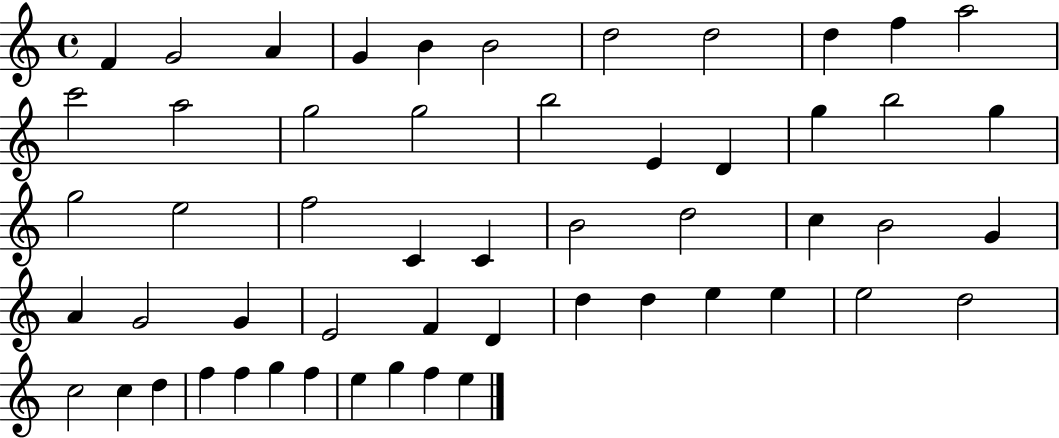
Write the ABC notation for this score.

X:1
T:
M:C
L:1/8
K:C
F2 G4 A2 | G2 B2 B4 | d4 d4 | d2 f2 a4 |
c'4 a4 | g4 g4 | b4 E2 D2 | g2 b4 g2 |
g4 e4 | f4 C2 C2 | B4 d4 | c2 B4 G2 |
A2 G4 G2 | E4 F2 D2 | d2 d2 e2 e2 | e4 d4 |
c4 c2 d2 | f2 f2 g2 f2 | e2 g2 f2 e2 |]